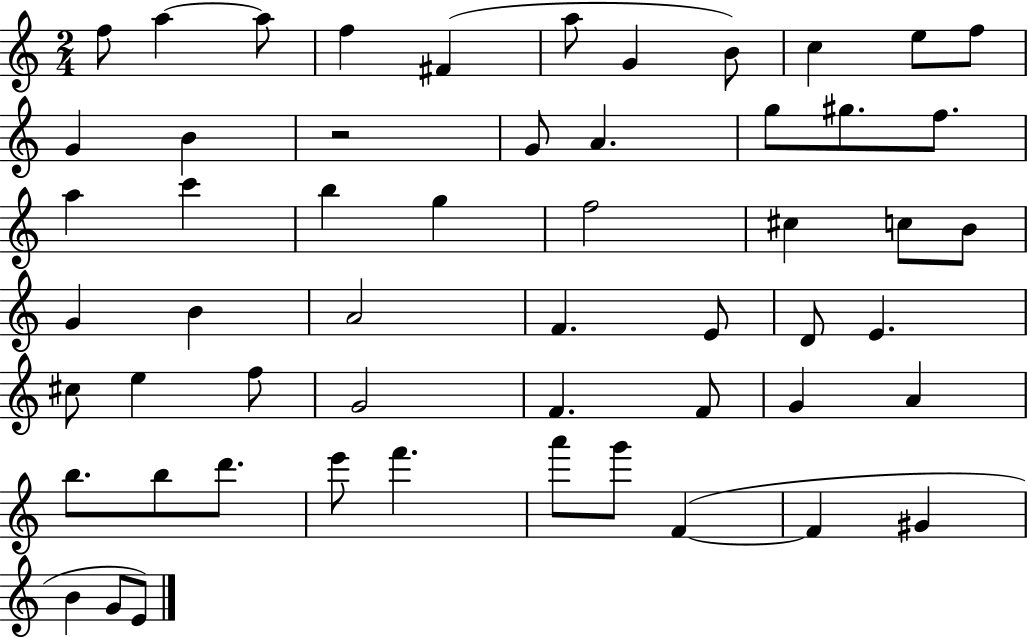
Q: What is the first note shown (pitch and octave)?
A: F5